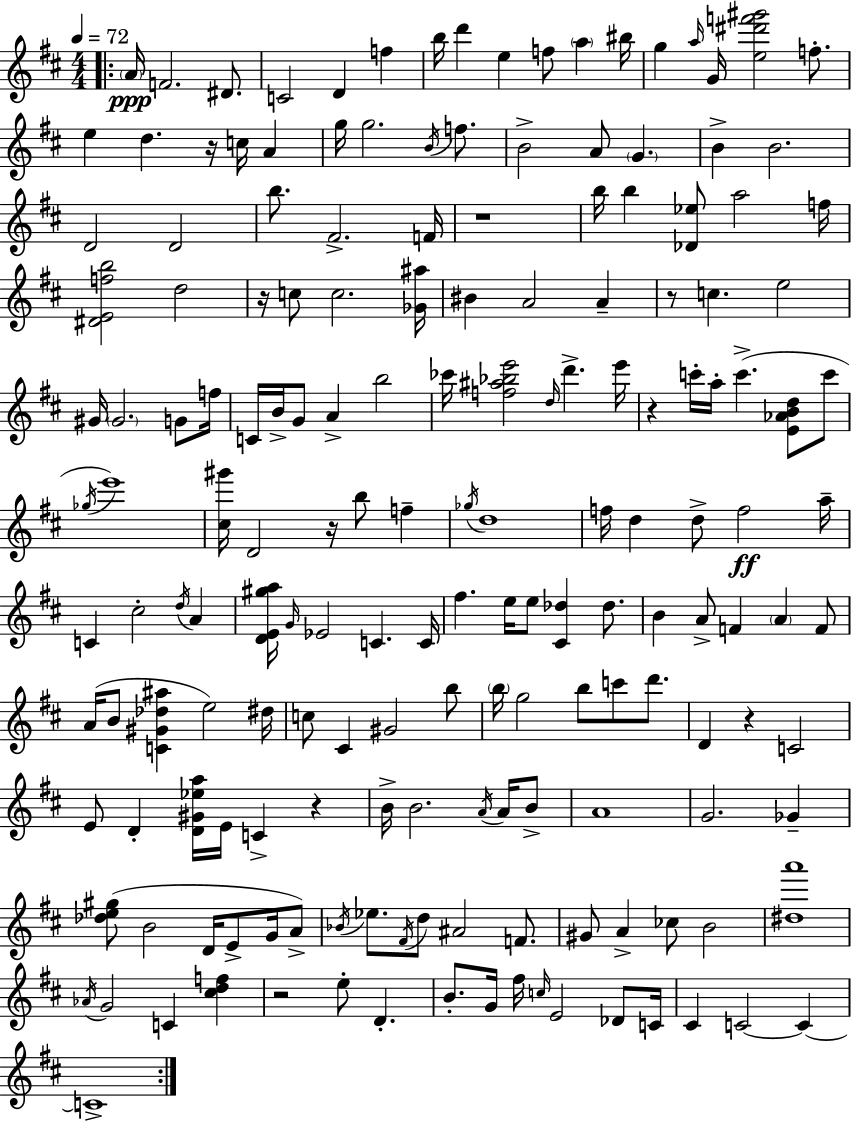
X:1
T:
M:4/4
L:1/8
Q:1/4=72
K:D
|: !ppp!A/2 =F6 ^D3/2 | =C4 D2 =f2 | b/2 d'2 e2 =f a2 ^b/2 | g2 {a/2} G/2 [e^d'=f'^g']4 .=f3/2 |
e2 d3 z/2 =c/2 A2 | g/2 g6 {/B/2} =f3/2 | !accent!B4 A G3 | !accent!B2 B6 |
D4 D4 | b3/2 !accent!F6 =F/2 | z8 | b/2 b2 [_D_e] a4 =f/2 |
[^DE=fb]4 =d4 | z/2 =c =c6 [_G^a]/2 | ^B2 A4 !tenuto!A2 | z =c3 e4 |
^G/2 ^G6 =G =f/2 | =C/2 !accent!B/2 G !accent!A2 b4 | _c'/2 [=f^a_be']4 {d/2} !accent!d'3 e'/2 | z2 .=c'/2 .a/2 (!accent!=c'3 [E_ABd] =c' |
{/_g/2} e'8) | [c^g']/2 D4 z/2 b !tenuto!=f2 | {/_g/2} d8 | =f/2 d2 !accent!d !ff!=f4 !tenuto!a/2 |
=C2 .^c4 {/d/2} A2 | [DE^ga]/2 {=G/2} _E4 =C3 =C/2 | f3 e/2 e [C_d]2 _d3/2 | B2 !accent!A =F2 A2 =F |
(A/2 B [=C^G_d^a]2 e4) ^d/2 | =c ^C2 ^G4 b | b/2 g4 b =c' d'3/2 | D2 z2 =C4 |
E .D2 [D^G_ea]/2 =E/2 !accent!=C2 z2 | !accent!B/2 B6 {/A/2} A/2 !accent!B | A8 | G6 !tenuto!_G2 |
([_de^g] B4 =D/2 !accent!E =G/2 !accent!A) | {/_B/2} _e3/2 {/F/2} d ^A4 =F3/2 | ^G !accent!A2 _c B4 | [^da']8 |
{/_A/2} G4 =C2 [^cd=f]2 | z4 .e .D3 | .B3/2 G/2 f/2 {=c/2} E4 _D =C/2 | C2 =C4- =C2- |
!accent!=C8 :|